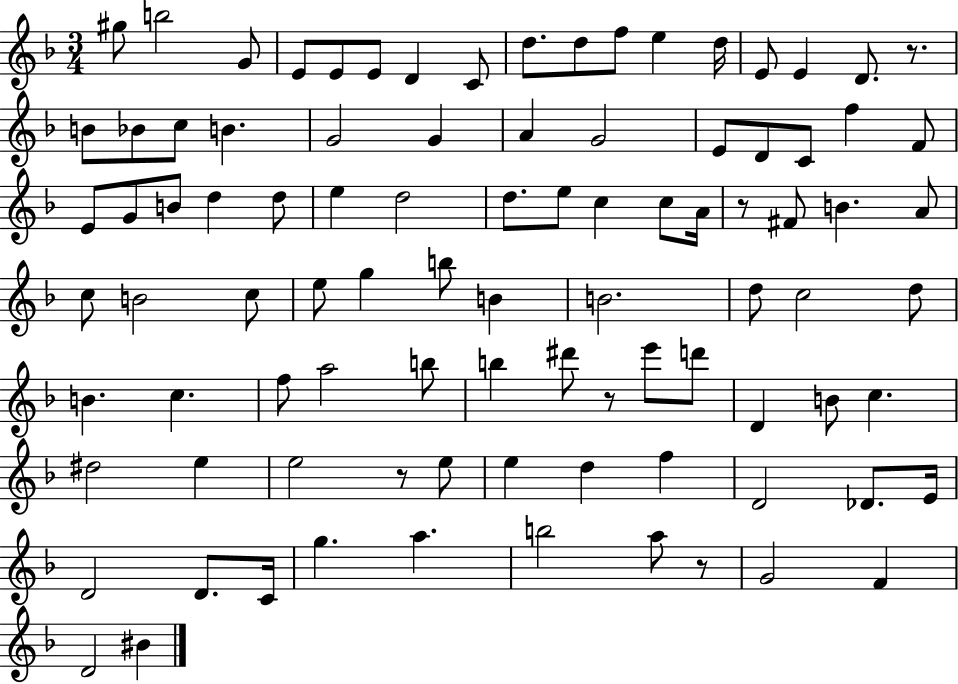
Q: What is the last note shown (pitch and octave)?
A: B#4